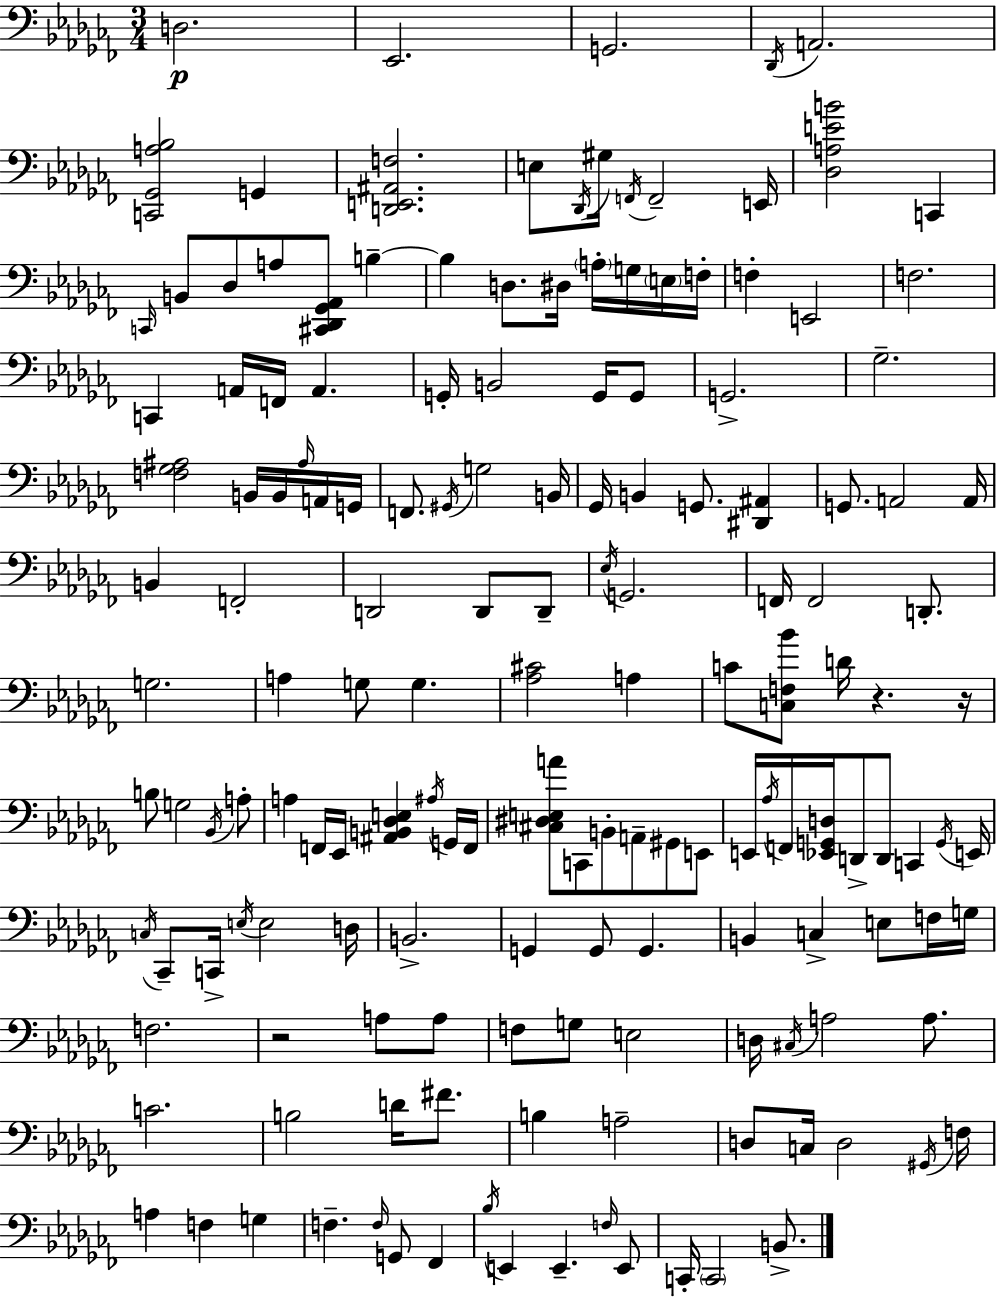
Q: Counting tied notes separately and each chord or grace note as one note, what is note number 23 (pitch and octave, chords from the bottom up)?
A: B3